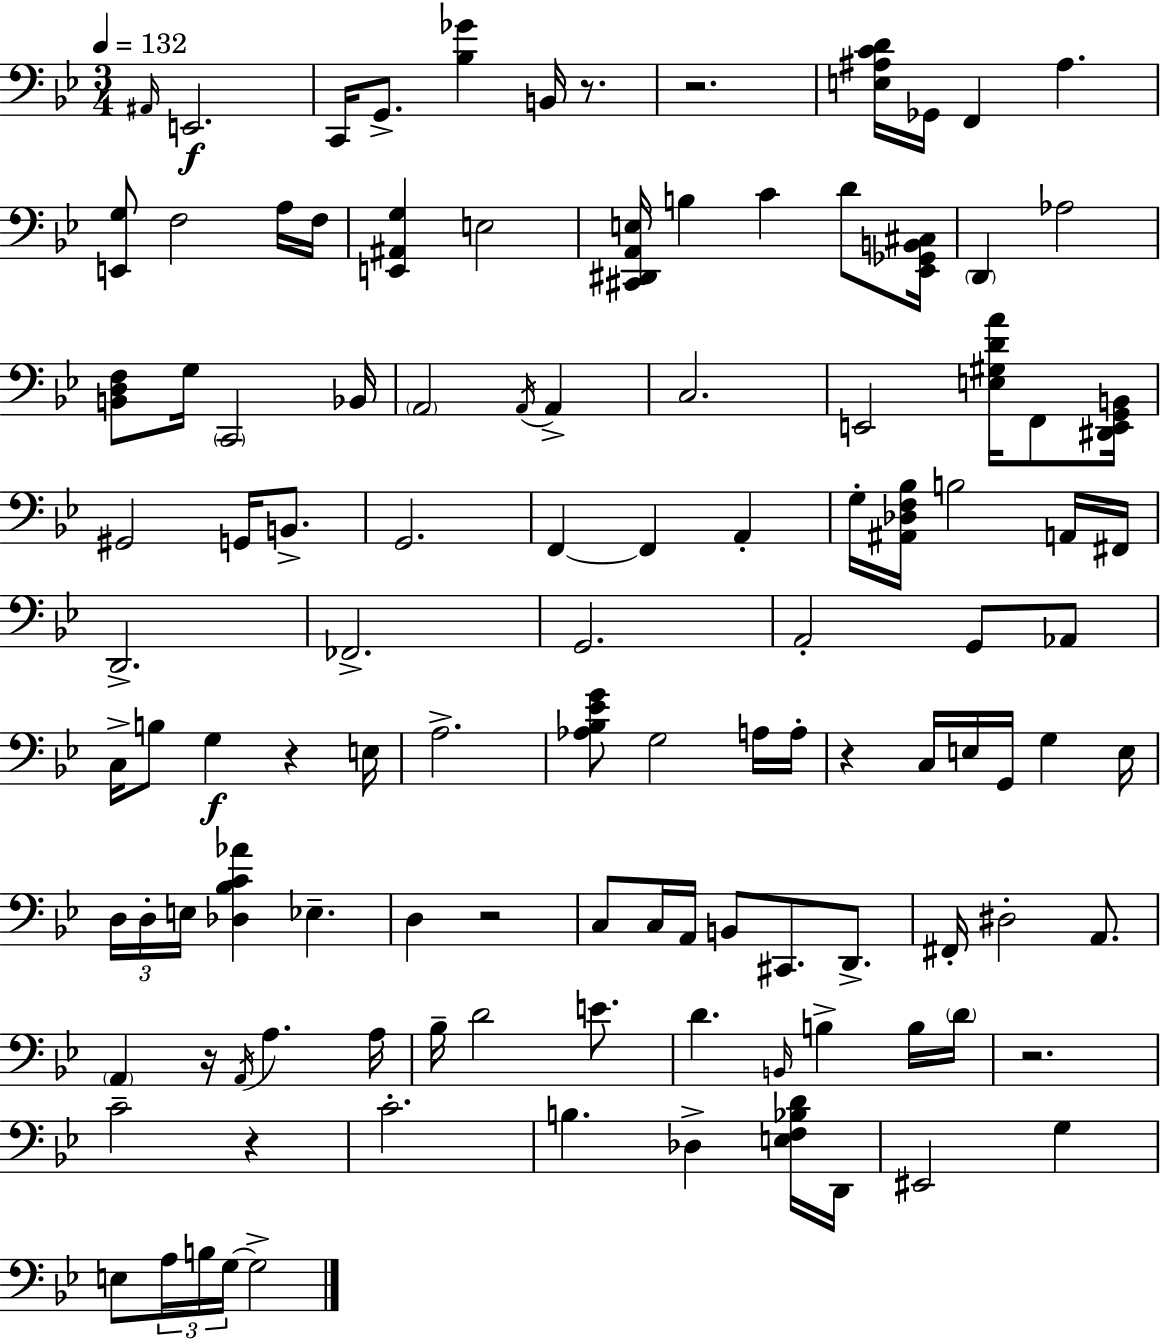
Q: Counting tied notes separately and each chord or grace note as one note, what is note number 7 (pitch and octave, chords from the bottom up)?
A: [E3,A#3,C4,D4]